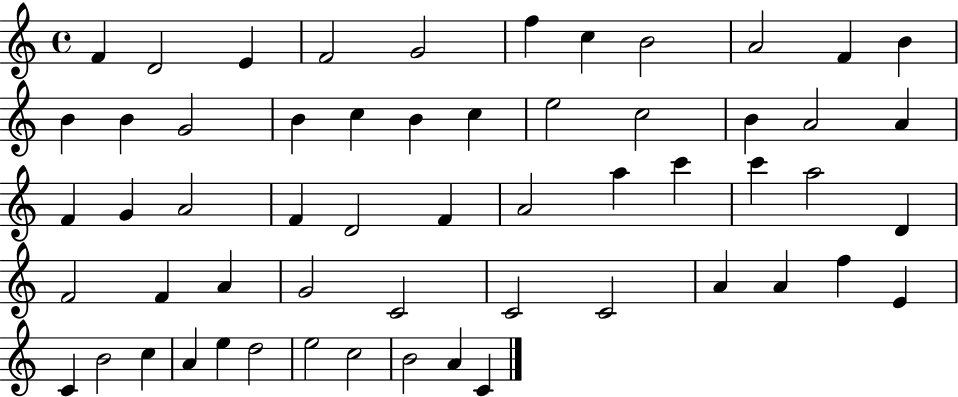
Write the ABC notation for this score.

X:1
T:
M:C
L:1/8
K:C
F2 D4 E2 | F4 G4 | f2 c2 B4 | A4 F2 B2 |
B2 B2 G4 | B2 c2 B2 c2 | e4 c4 | B2 A4 A2 |
F2 G2 A4 | F2 D4 F2 | A4 a2 c'2 | c'2 a4 D2 |
F4 F2 A2 | G4 C4 | C4 C4 | A2 A2 f2 E2 |
C2 B4 c2 | A2 e2 d4 | e4 c4 | B4 A2 C2 |]